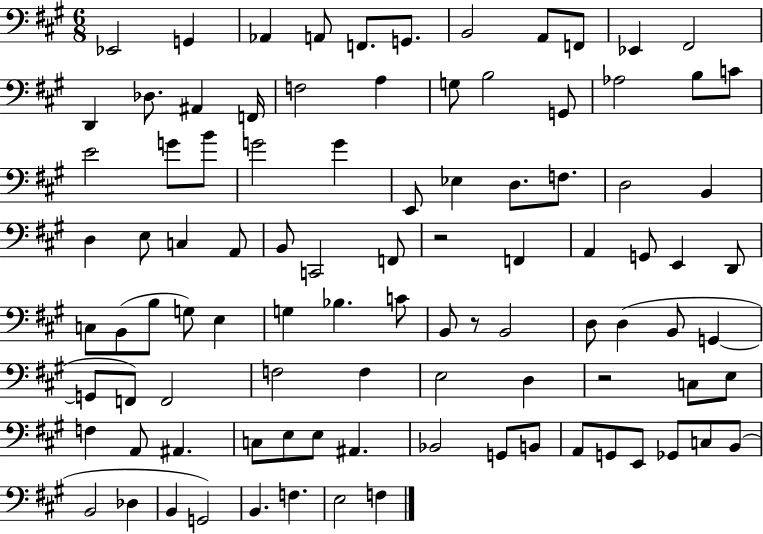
X:1
T:
M:6/8
L:1/8
K:A clef=bass
_E,,4 =G,,2 | _A,,2 =A,, =F,,3/2 =G,,3/2 | B,,4 A,, =F,, | _E,,2 F,,4 |
D,,2 _D,3/2 ^A,,2 =F,,/2 | =F,4 A,2 | =G, B,4 =G,, | _A,4 B, =C |
E4 =G B | =G4 =G2 | E,, _E,2 D,3/2 =F,3/2 | D,4 B,,2 |
D,2 E, =C,2 A,, | B,, =C,,4 =F,, | z4 =F,,2 | A,,2 =G,, E,,2 D,, |
=C, (B,, B, =G,) E,2 | =G,2 _B,3 =C | B,, z B,,4 | D, (D,2 B,, =G,,2- |
=G,, =F,,) =F,,4 | =F,4 =F,2 | E,4 D,2 | z4 =C, E, |
=F,2 A,, ^A,,3 | =C, E, E, ^A,,3 | _B,,4 =G,, =B,, | A,, =G,, E,, _G,, =C, (B,, |
B,,4 _D,2 | B,,2 =G,,4) | B,,3 =F,3 | E,4 =F,2 |]